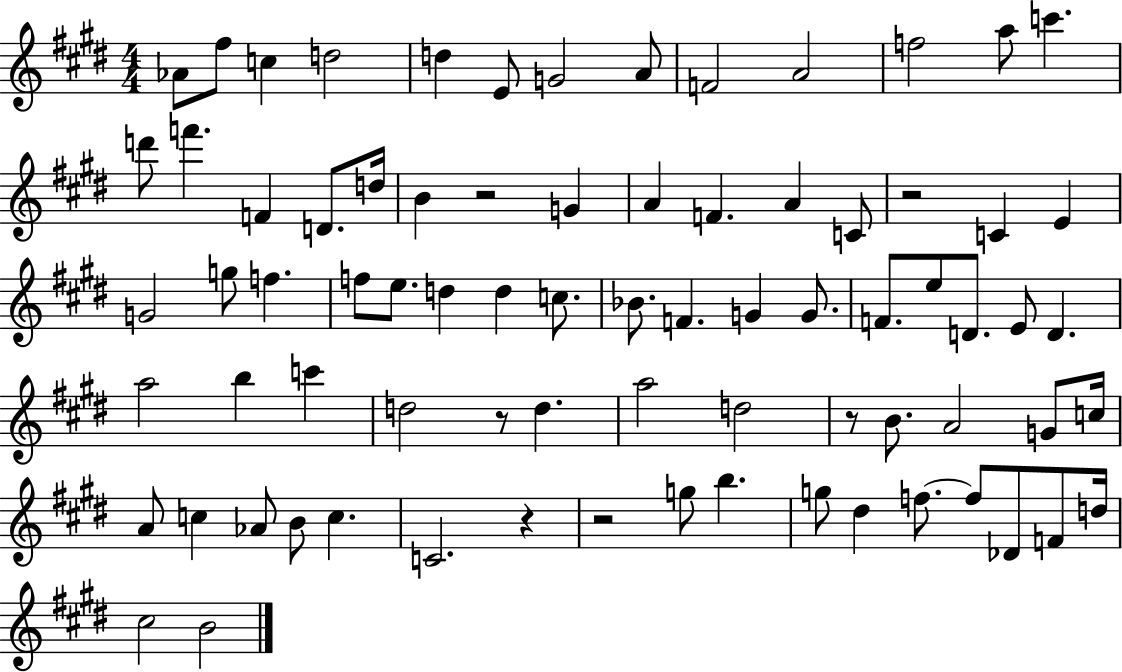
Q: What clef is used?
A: treble